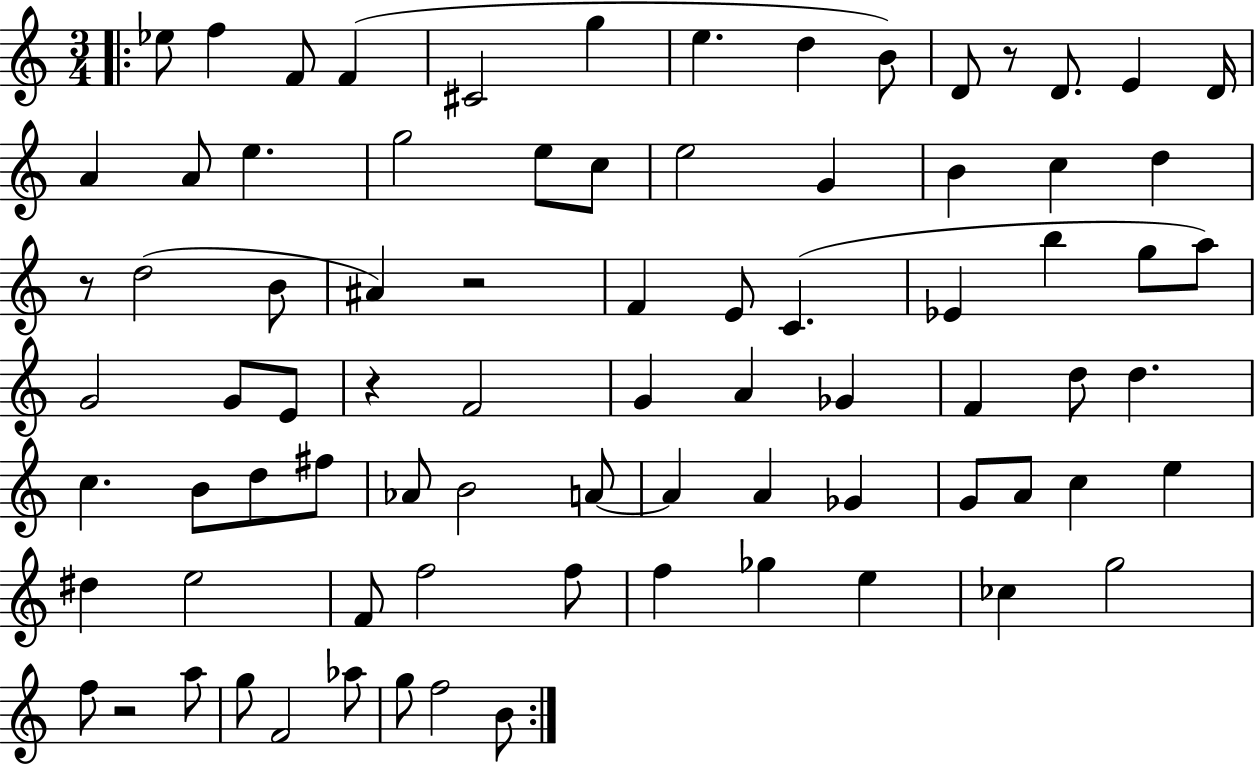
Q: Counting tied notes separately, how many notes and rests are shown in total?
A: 81